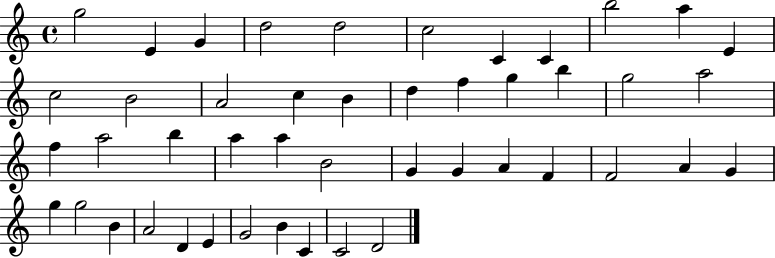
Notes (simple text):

G5/h E4/q G4/q D5/h D5/h C5/h C4/q C4/q B5/h A5/q E4/q C5/h B4/h A4/h C5/q B4/q D5/q F5/q G5/q B5/q G5/h A5/h F5/q A5/h B5/q A5/q A5/q B4/h G4/q G4/q A4/q F4/q F4/h A4/q G4/q G5/q G5/h B4/q A4/h D4/q E4/q G4/h B4/q C4/q C4/h D4/h